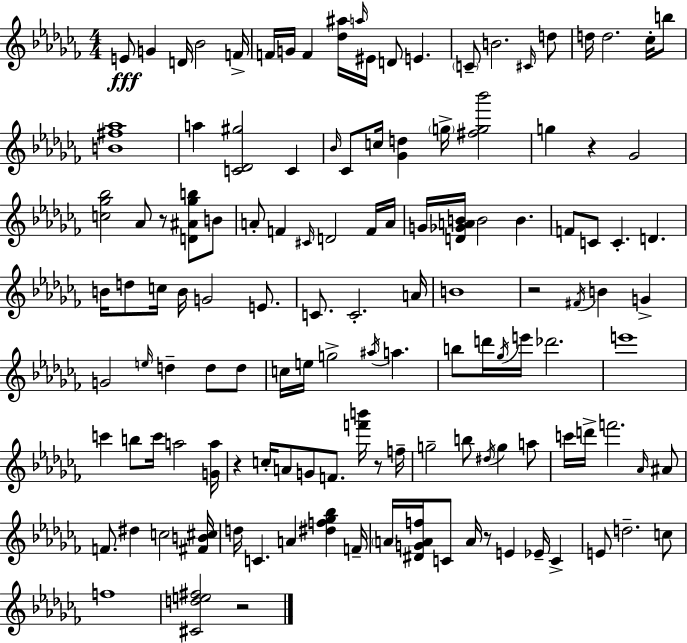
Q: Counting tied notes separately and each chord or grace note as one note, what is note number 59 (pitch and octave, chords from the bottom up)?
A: C4